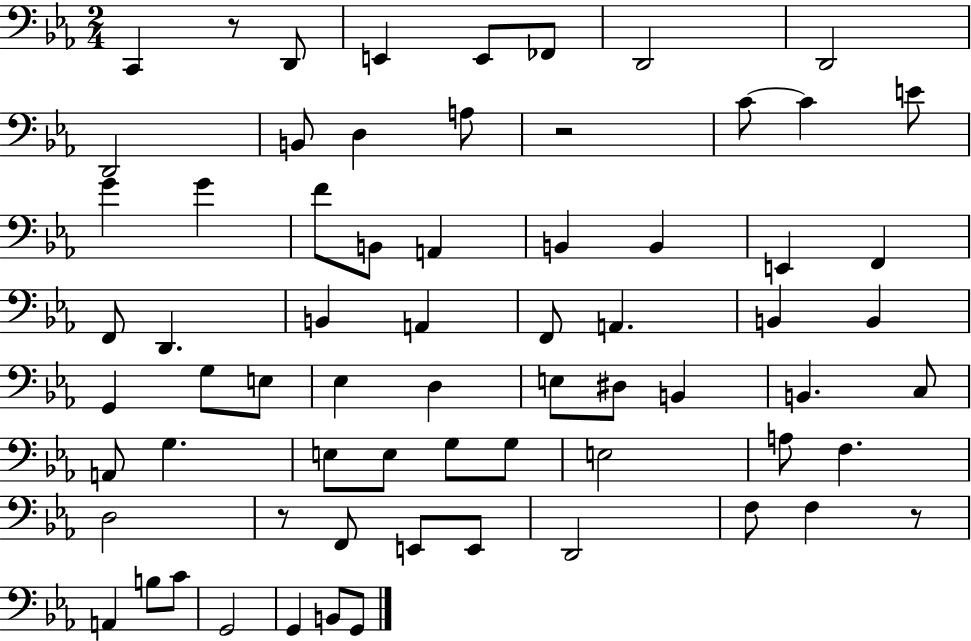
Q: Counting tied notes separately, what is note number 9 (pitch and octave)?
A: B2